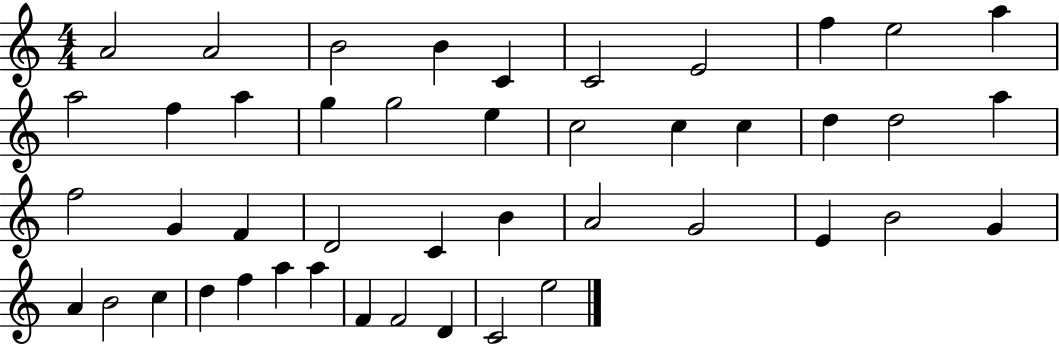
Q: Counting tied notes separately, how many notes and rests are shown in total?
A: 45